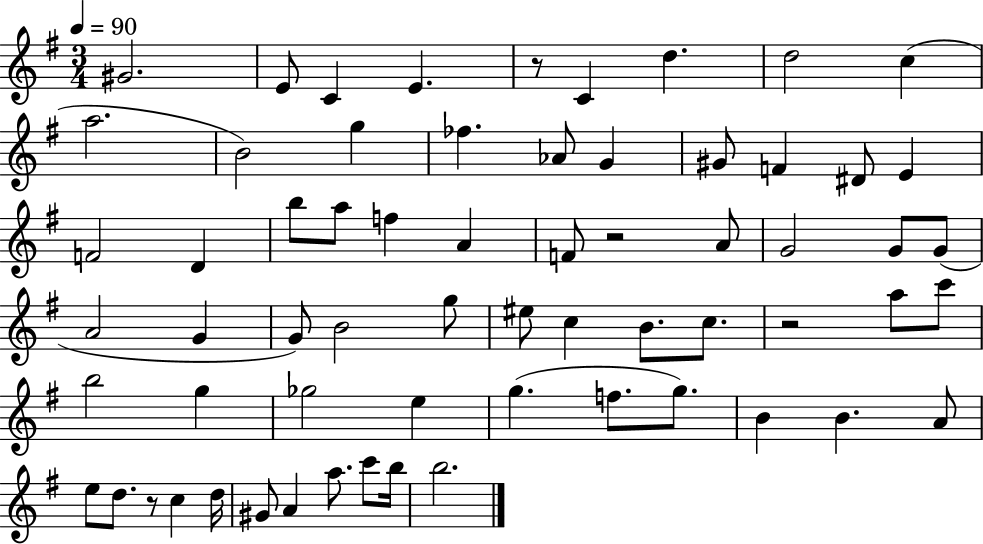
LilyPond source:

{
  \clef treble
  \numericTimeSignature
  \time 3/4
  \key g \major
  \tempo 4 = 90
  gis'2. | e'8 c'4 e'4. | r8 c'4 d''4. | d''2 c''4( | \break a''2. | b'2) g''4 | fes''4. aes'8 g'4 | gis'8 f'4 dis'8 e'4 | \break f'2 d'4 | b''8 a''8 f''4 a'4 | f'8 r2 a'8 | g'2 g'8 g'8( | \break a'2 g'4 | g'8) b'2 g''8 | eis''8 c''4 b'8. c''8. | r2 a''8 c'''8 | \break b''2 g''4 | ges''2 e''4 | g''4.( f''8. g''8.) | b'4 b'4. a'8 | \break e''8 d''8. r8 c''4 d''16 | gis'8 a'4 a''8. c'''8 b''16 | b''2. | \bar "|."
}